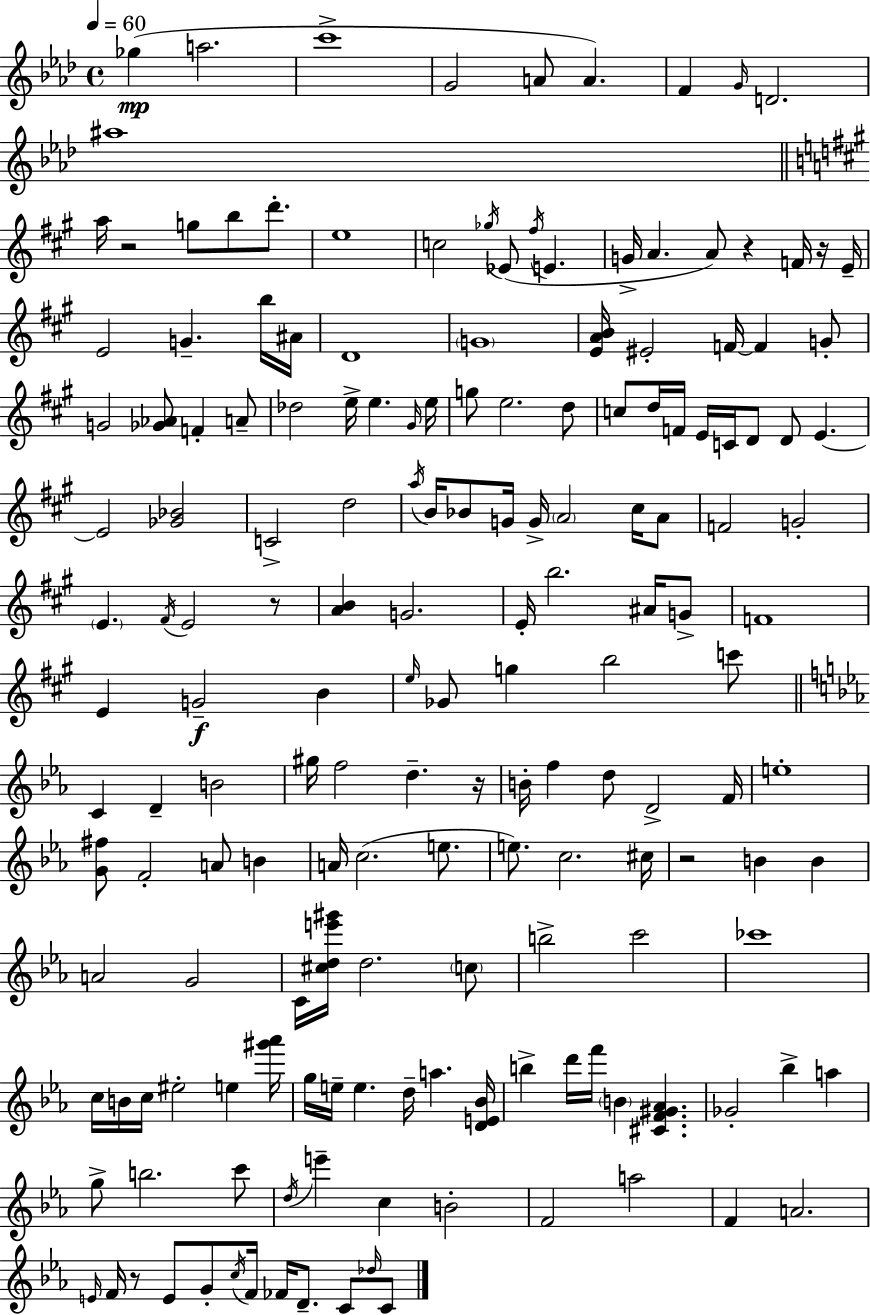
X:1
T:
M:C
L:1/8
Q:1/4=60
K:Fm
(!mp!_g2 =a6 | !accent!c'8 | G4 =A =A3) | F2 {G/2} =D6 |
^a8 ||
K:A
a/2 z4 =g b .d'3/2 | e8 | =c4 {/_g/2} (_E {/f/2} =E3 | !accent!=G/2 A3 A) z2 =F/2 z/2 !tenuto!E/2 |
E4 !tenuto!=G3 b/2 ^A/2 | D8 | =G8 | [EAB]/2 .^E4 =F/2- =F2 .=G |
=G4 [_G_A] .=F2 !tenuto!=A | _d4 !accent!e/2 e3 {G/2} e/2 | =g e6 d | =c d/2 =F/2 E/2 =C/2 D D E3- |
E4 [_G_B]4 | !accent!=C4 d4 | {/a/2} B/2 _B =G/2 !accent!=G/2 A4 c/2 A | =F4 .=G4 |
E3 {/F/2} E4 z | [AB]2 =G6 | .E/2 b6 ^A/2 !accent!=G | =F8 |
E2 !f!!tenuto!=G4 B2 | {e/2} _G =g2 b4 =c' ||
K:Eb
C2 !tenuto!D2 =B4 | ^g/2 f4 !tenuto!d3 z/2 | .=B/2 f2 d !accent!D4 F/2 | .=e8 |
[G^f] .=F4 =A =B2 | =A/2 (c6 =e3/2 | =e3/2) c6 ^c/2 | z4 =B2 =B2 |
=A4 G4 | C/2 [^cd=e'^g']/2 d6 =c | !accent!=b4 c'4 | _c'8 |
c/2 =B/2 c/2 .^e4 =e2 [^g'a']/2 | g/2 !tenuto!=e/2 =e3 !tenuto!d/2 =a3 [D=EB]/2 | !accent!=b2 d'/2 f'/2 =B2 [^CF^GA]3 | ._G4 !accent!b2 =a2 |
!accent!g =b6 c' | {/d/2} !tenuto!=e'2 c2 .=B4 | F4 =a4 | F2 =A6 |
{=E/2} F/2 z =E .G {/c/2} F/2 _F/2 !tenuto!D3/2 C {_d/2} C |]